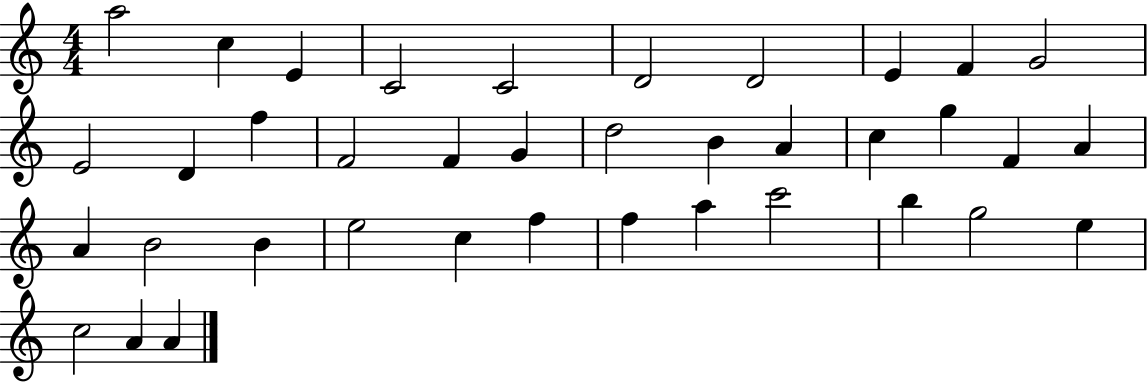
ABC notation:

X:1
T:
M:4/4
L:1/8
K:C
a4 c2 E2 | C4 C4 | D4 D4 | E2 F2 G4 |
E4 D2 f2 | F4 F2 G2 | d4 B2 A2 | c2 g2 F2 A2 |
A2 B4 B2 | e4 c2 f2 | f2 a2 c'4 | b2 g4 e2 |
c4 A2 A2 |]